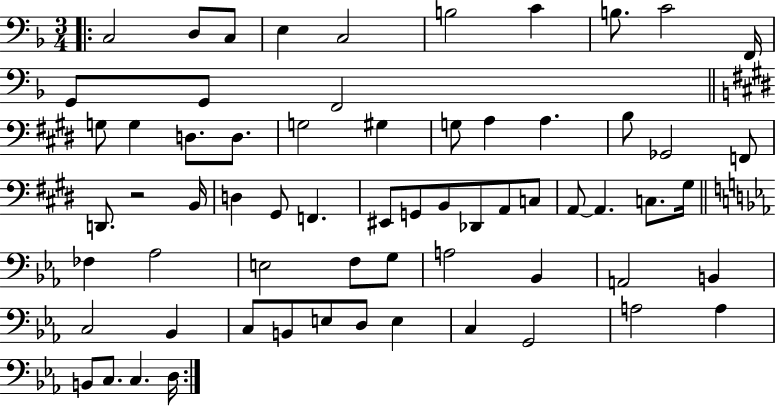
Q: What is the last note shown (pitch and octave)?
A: D3